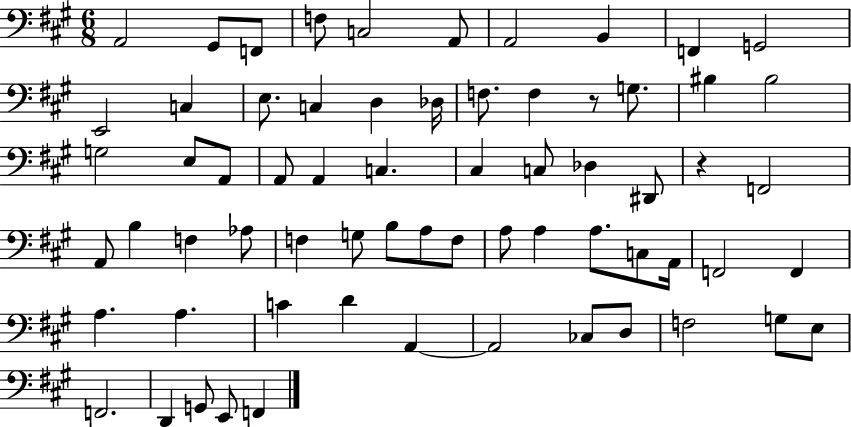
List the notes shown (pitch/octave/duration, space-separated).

A2/h G#2/e F2/e F3/e C3/h A2/e A2/h B2/q F2/q G2/h E2/h C3/q E3/e. C3/q D3/q Db3/s F3/e. F3/q R/e G3/e. B#3/q B#3/h G3/h E3/e A2/e A2/e A2/q C3/q. C#3/q C3/e Db3/q D#2/e R/q F2/h A2/e B3/q F3/q Ab3/e F3/q G3/e B3/e A3/e F3/e A3/e A3/q A3/e. C3/e A2/s F2/h F2/q A3/q. A3/q. C4/q D4/q A2/q A2/h Cb3/e D3/e F3/h G3/e E3/e F2/h. D2/q G2/e E2/e F2/q